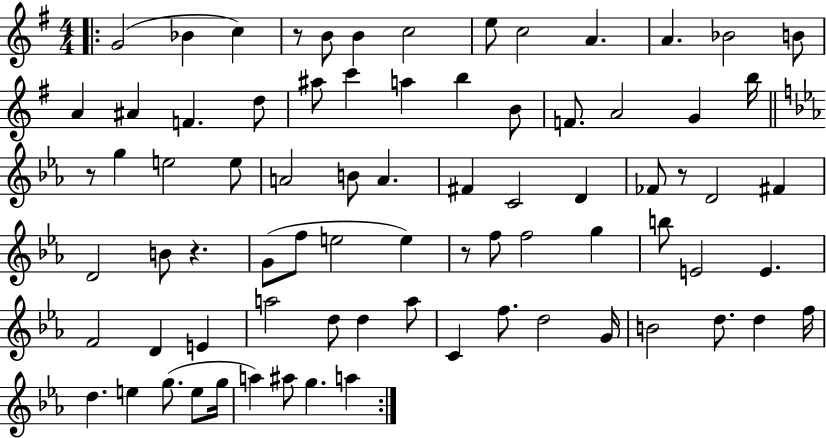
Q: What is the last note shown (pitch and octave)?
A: A5